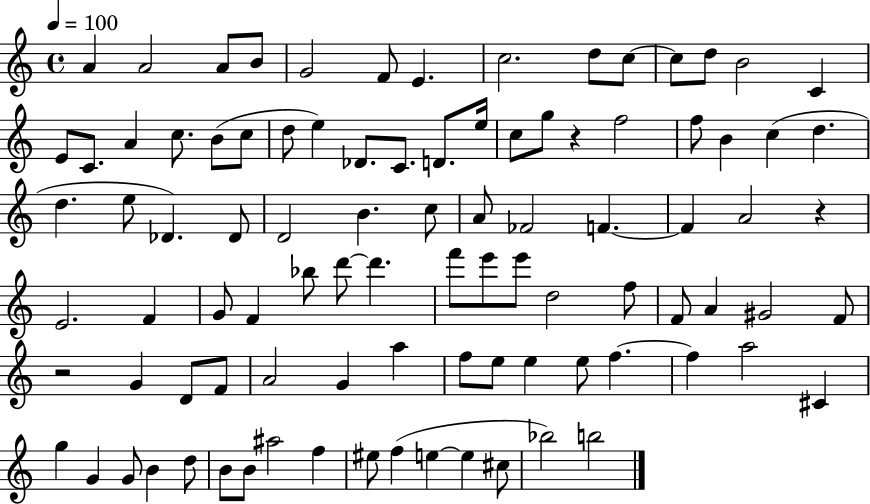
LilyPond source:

{
  \clef treble
  \time 4/4
  \defaultTimeSignature
  \key c \major
  \tempo 4 = 100
  a'4 a'2 a'8 b'8 | g'2 f'8 e'4. | c''2. d''8 c''8~ | c''8 d''8 b'2 c'4 | \break e'8 c'8. a'4 c''8. b'8( c''8 | d''8 e''4) des'8. c'8. d'8. e''16 | c''8 g''8 r4 f''2 | f''8 b'4 c''4( d''4. | \break d''4. e''8 des'4.) des'8 | d'2 b'4. c''8 | a'8 fes'2 f'4.~ | f'4 a'2 r4 | \break e'2. f'4 | g'8 f'4 bes''8 d'''8~ d'''4. | f'''8 e'''8 e'''8 d''2 f''8 | f'8 a'4 gis'2 f'8 | \break r2 g'4 d'8 f'8 | a'2 g'4 a''4 | f''8 e''8 e''4 e''8 f''4.~ | f''4 a''2 cis'4 | \break g''4 g'4 g'8 b'4 d''8 | b'8 b'8 ais''2 f''4 | eis''8 f''4( e''4~ e''4 cis''8 | bes''2) b''2 | \break \bar "|."
}